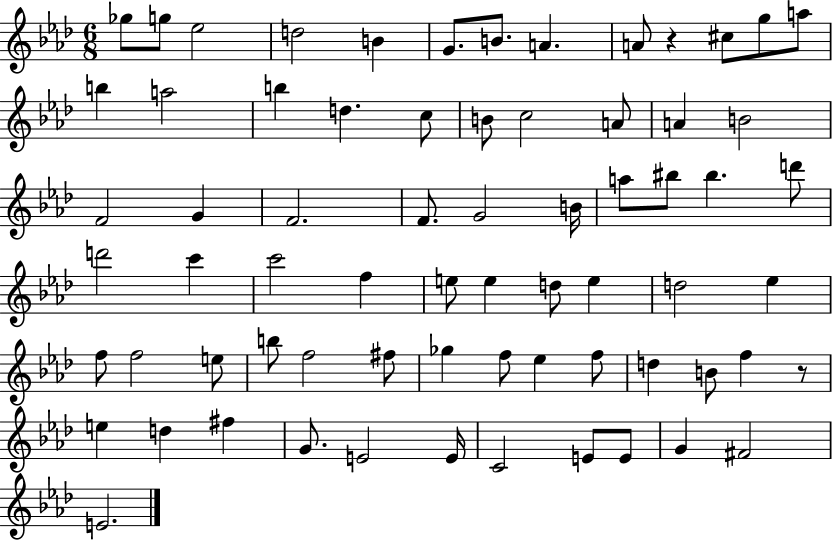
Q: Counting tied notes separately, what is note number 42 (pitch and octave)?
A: Eb5